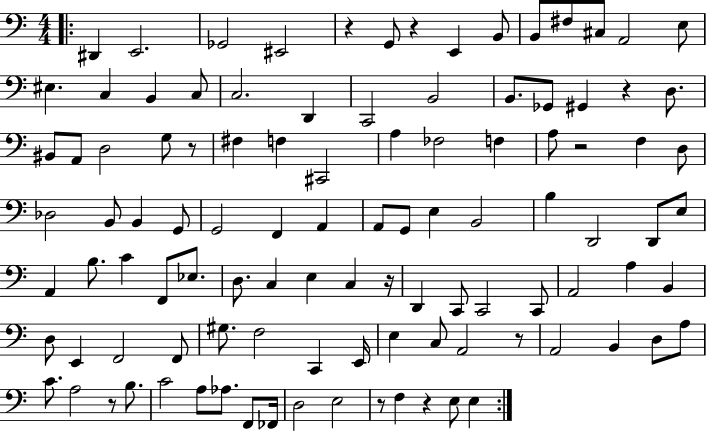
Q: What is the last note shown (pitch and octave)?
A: E3